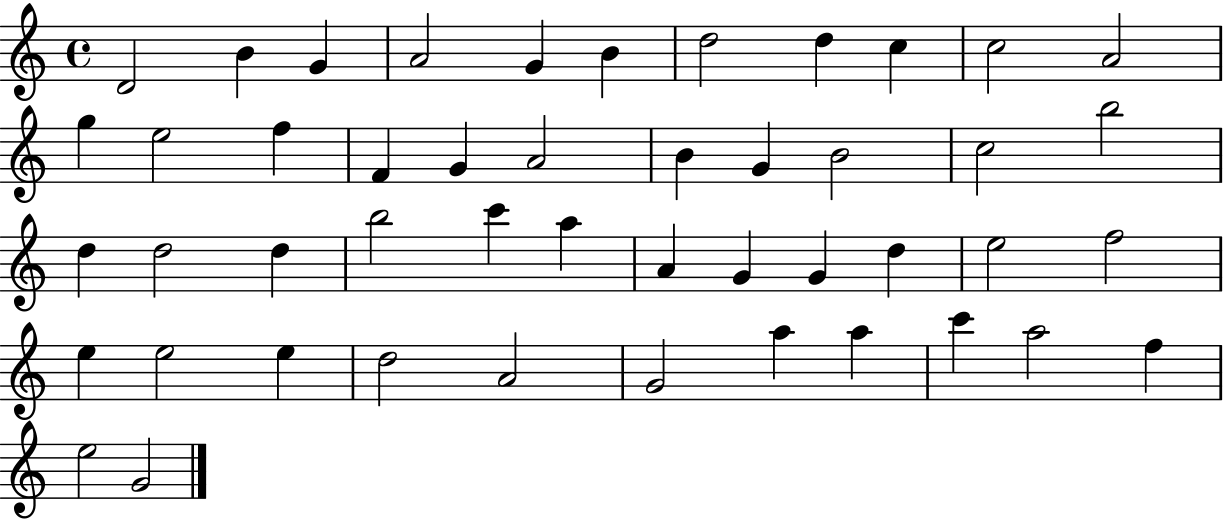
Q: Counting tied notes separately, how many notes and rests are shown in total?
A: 47